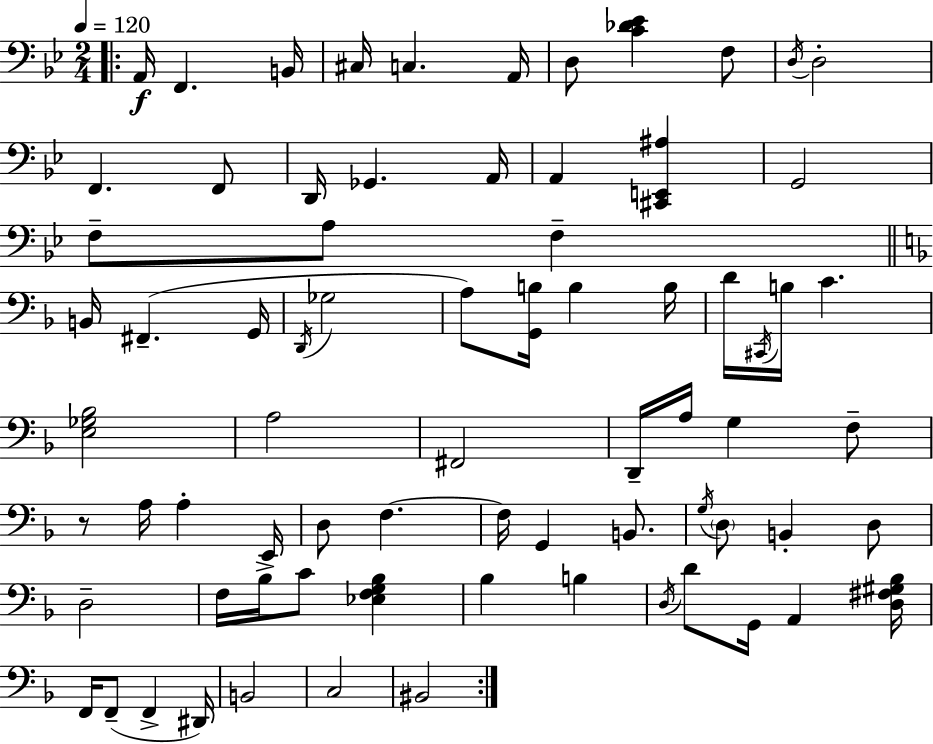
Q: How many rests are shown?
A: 1